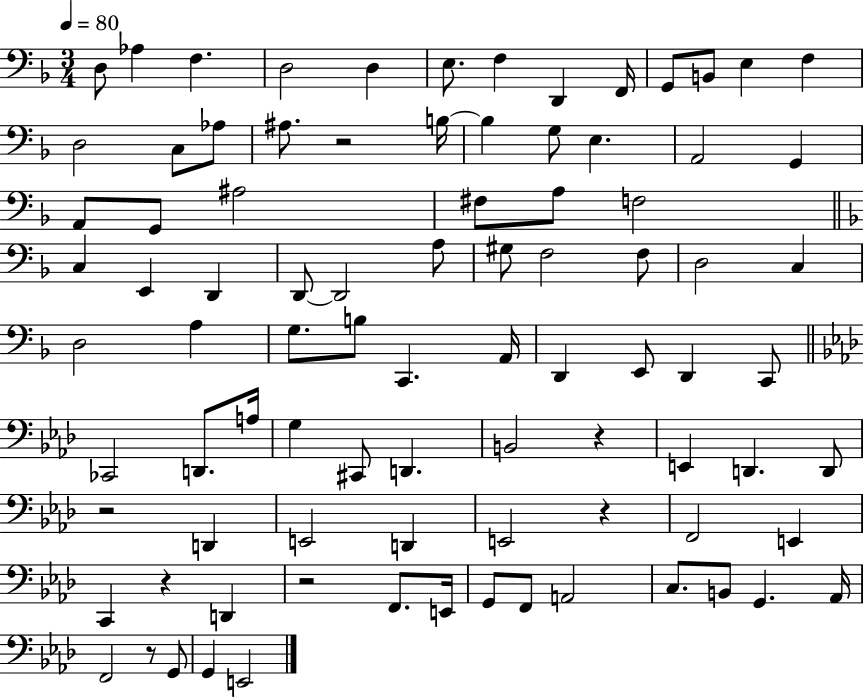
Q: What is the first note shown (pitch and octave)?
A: D3